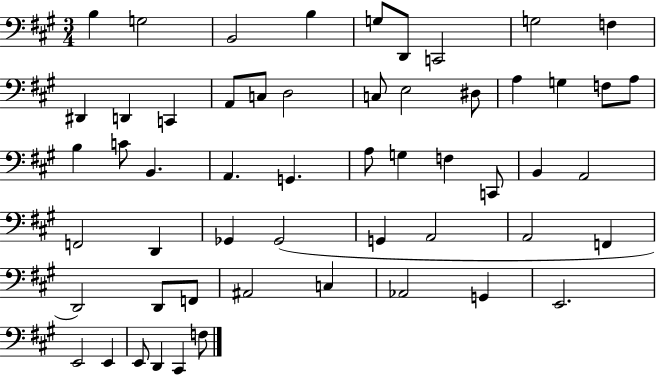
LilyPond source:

{
  \clef bass
  \numericTimeSignature
  \time 3/4
  \key a \major
  b4 g2 | b,2 b4 | g8 d,8 c,2 | g2 f4 | \break dis,4 d,4 c,4 | a,8 c8 d2 | c8 e2 dis8 | a4 g4 f8 a8 | \break b4 c'8 b,4. | a,4. g,4. | a8 g4 f4 c,8 | b,4 a,2 | \break f,2 d,4 | ges,4 ges,2( | g,4 a,2 | a,2 f,4 | \break d,2) d,8 f,8 | ais,2 c4 | aes,2 g,4 | e,2. | \break e,2 e,4 | e,8 d,4 cis,4 f8 | \bar "|."
}